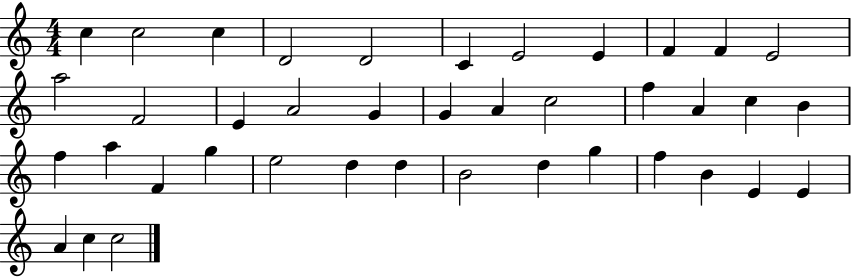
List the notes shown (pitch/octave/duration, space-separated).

C5/q C5/h C5/q D4/h D4/h C4/q E4/h E4/q F4/q F4/q E4/h A5/h F4/h E4/q A4/h G4/q G4/q A4/q C5/h F5/q A4/q C5/q B4/q F5/q A5/q F4/q G5/q E5/h D5/q D5/q B4/h D5/q G5/q F5/q B4/q E4/q E4/q A4/q C5/q C5/h